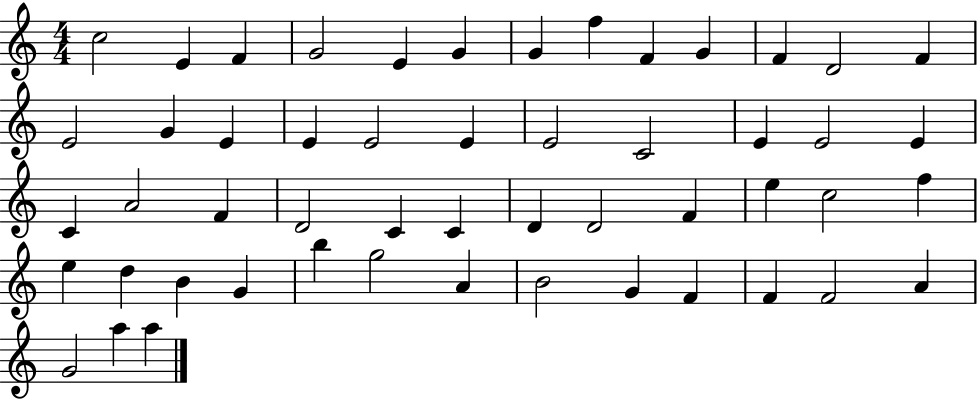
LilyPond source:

{
  \clef treble
  \numericTimeSignature
  \time 4/4
  \key c \major
  c''2 e'4 f'4 | g'2 e'4 g'4 | g'4 f''4 f'4 g'4 | f'4 d'2 f'4 | \break e'2 g'4 e'4 | e'4 e'2 e'4 | e'2 c'2 | e'4 e'2 e'4 | \break c'4 a'2 f'4 | d'2 c'4 c'4 | d'4 d'2 f'4 | e''4 c''2 f''4 | \break e''4 d''4 b'4 g'4 | b''4 g''2 a'4 | b'2 g'4 f'4 | f'4 f'2 a'4 | \break g'2 a''4 a''4 | \bar "|."
}